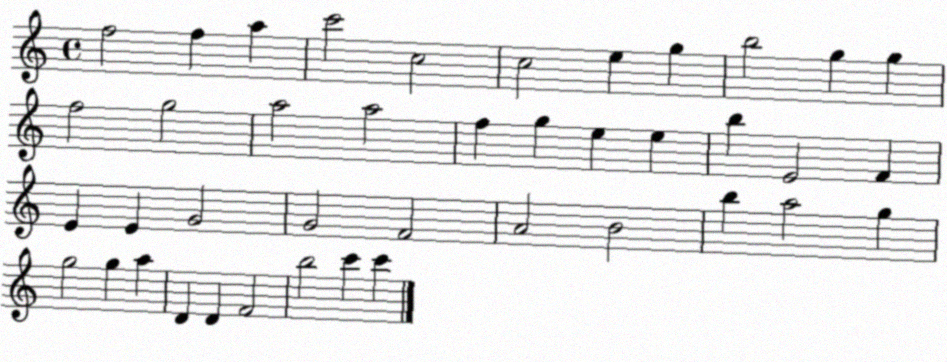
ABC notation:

X:1
T:
M:C
L:1/8
K:C
f4 f2 a2 | c'4 c4 | c4 e2 g2 | b4 g2 g2 |
f4 g4 | a4 a4 | f2 g2 e2 e2 | b2 E4 F2 |
E2 E2 G4 | G4 F4 | A4 B4 | b2 a4 g2 |
g4 g2 a2 | D2 D2 F4 | b4 c'2 c'2 |]